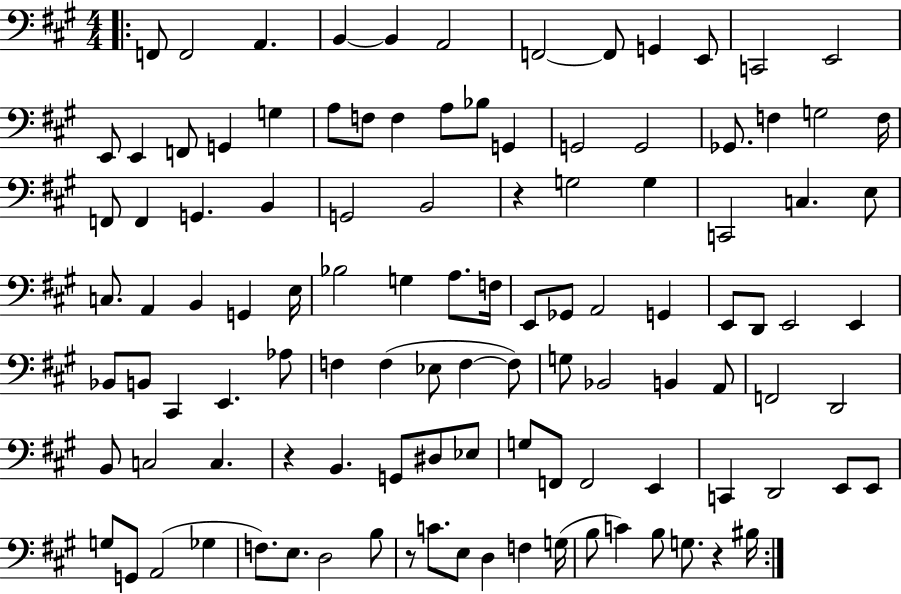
F2/e F2/h A2/q. B2/q B2/q A2/h F2/h F2/e G2/q E2/e C2/h E2/h E2/e E2/q F2/e G2/q G3/q A3/e F3/e F3/q A3/e Bb3/e G2/q G2/h G2/h Gb2/e. F3/q G3/h F3/s F2/e F2/q G2/q. B2/q G2/h B2/h R/q G3/h G3/q C2/h C3/q. E3/e C3/e. A2/q B2/q G2/q E3/s Bb3/h G3/q A3/e. F3/s E2/e Gb2/e A2/h G2/q E2/e D2/e E2/h E2/q Bb2/e B2/e C#2/q E2/q. Ab3/e F3/q F3/q Eb3/e F3/q F3/e G3/e Bb2/h B2/q A2/e F2/h D2/h B2/e C3/h C3/q. R/q B2/q. G2/e D#3/e Eb3/e G3/e F2/e F2/h E2/q C2/q D2/h E2/e E2/e G3/e G2/e A2/h Gb3/q F3/e. E3/e. D3/h B3/e R/e C4/e. E3/e D3/q F3/q G3/s B3/e C4/q B3/e G3/e. R/q B#3/s